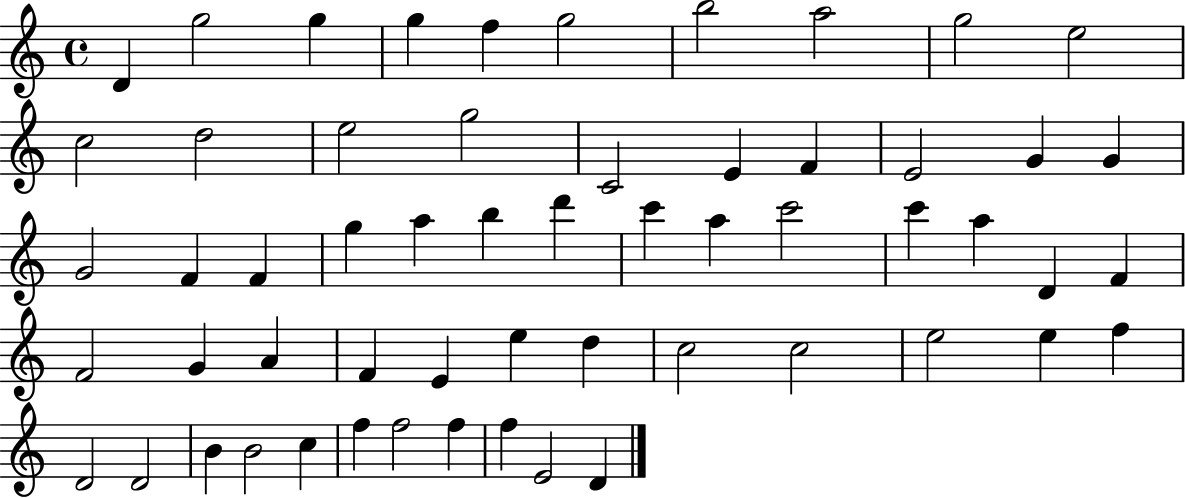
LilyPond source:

{
  \clef treble
  \time 4/4
  \defaultTimeSignature
  \key c \major
  d'4 g''2 g''4 | g''4 f''4 g''2 | b''2 a''2 | g''2 e''2 | \break c''2 d''2 | e''2 g''2 | c'2 e'4 f'4 | e'2 g'4 g'4 | \break g'2 f'4 f'4 | g''4 a''4 b''4 d'''4 | c'''4 a''4 c'''2 | c'''4 a''4 d'4 f'4 | \break f'2 g'4 a'4 | f'4 e'4 e''4 d''4 | c''2 c''2 | e''2 e''4 f''4 | \break d'2 d'2 | b'4 b'2 c''4 | f''4 f''2 f''4 | f''4 e'2 d'4 | \break \bar "|."
}